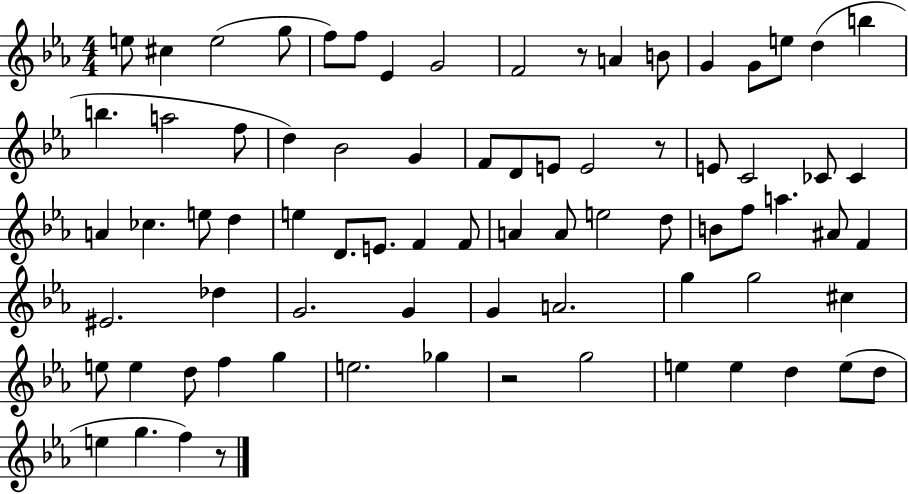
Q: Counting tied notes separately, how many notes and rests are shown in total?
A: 77